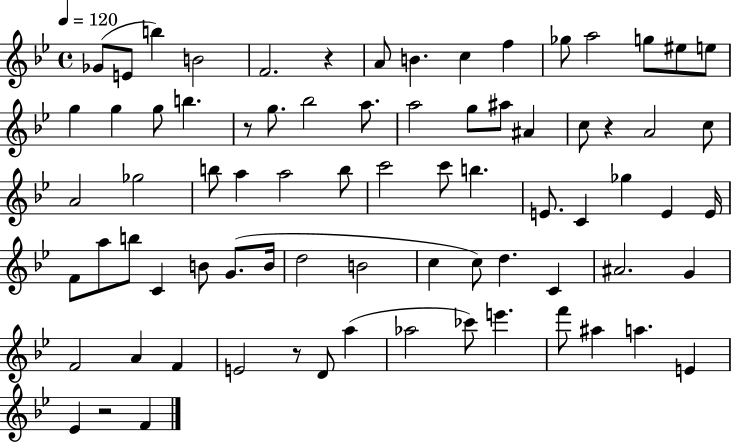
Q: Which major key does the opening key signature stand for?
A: Bb major